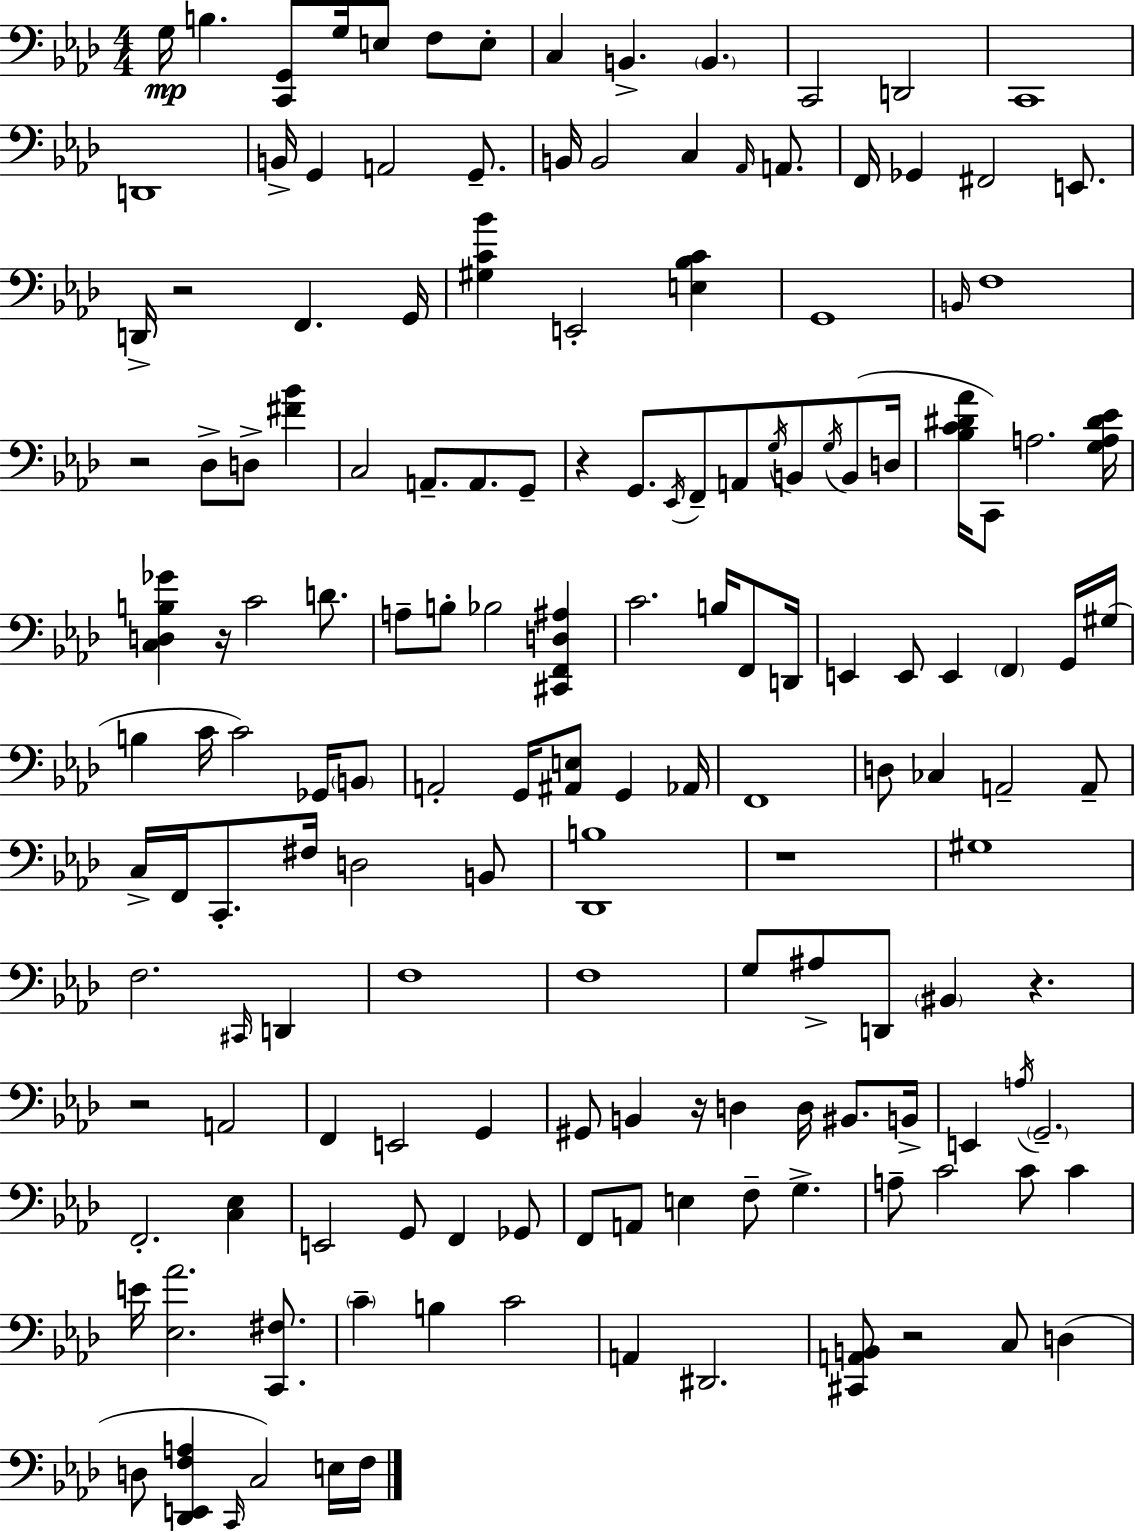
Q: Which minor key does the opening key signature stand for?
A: F minor